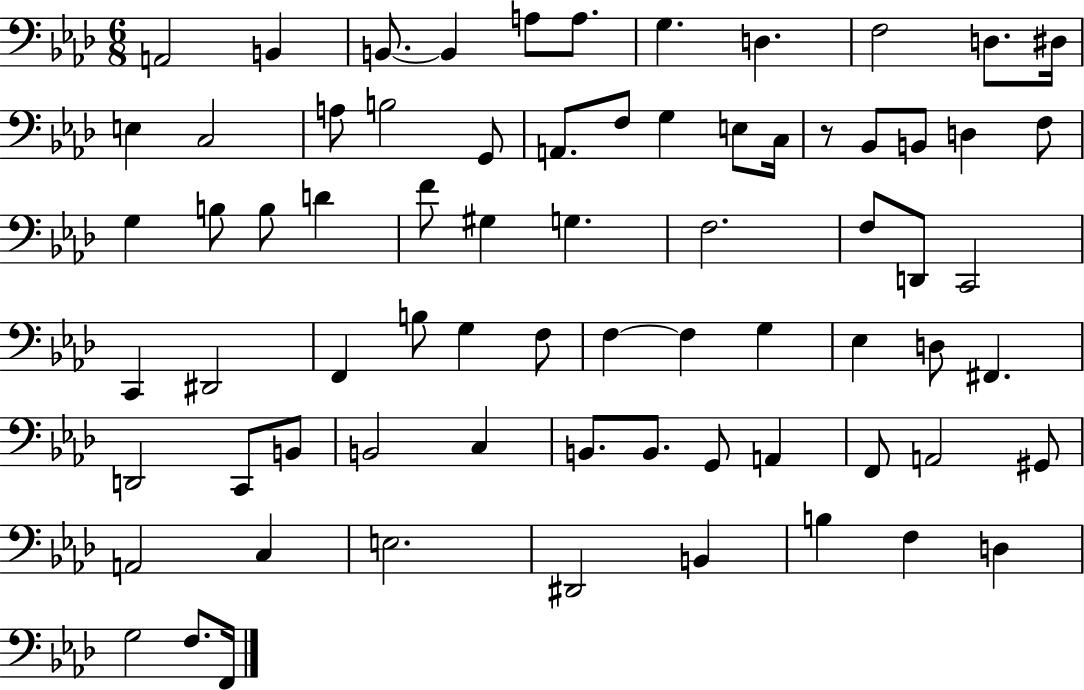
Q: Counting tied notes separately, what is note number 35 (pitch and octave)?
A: D2